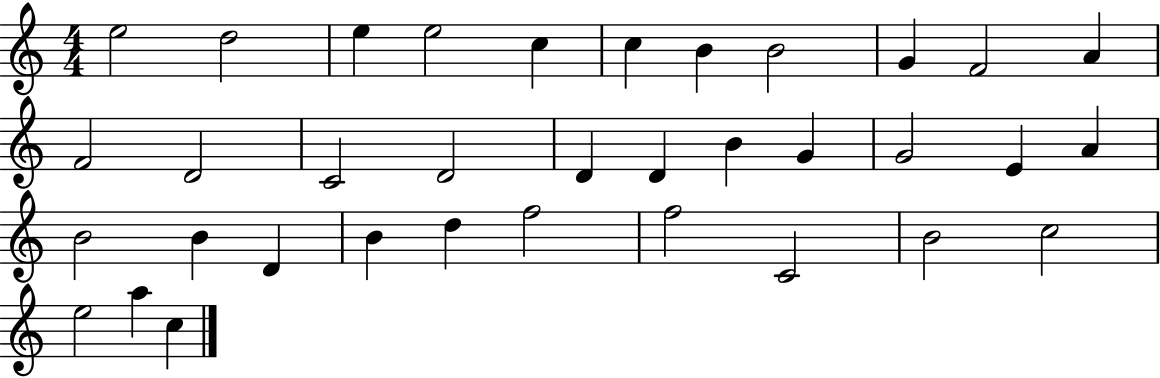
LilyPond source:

{
  \clef treble
  \numericTimeSignature
  \time 4/4
  \key c \major
  e''2 d''2 | e''4 e''2 c''4 | c''4 b'4 b'2 | g'4 f'2 a'4 | \break f'2 d'2 | c'2 d'2 | d'4 d'4 b'4 g'4 | g'2 e'4 a'4 | \break b'2 b'4 d'4 | b'4 d''4 f''2 | f''2 c'2 | b'2 c''2 | \break e''2 a''4 c''4 | \bar "|."
}